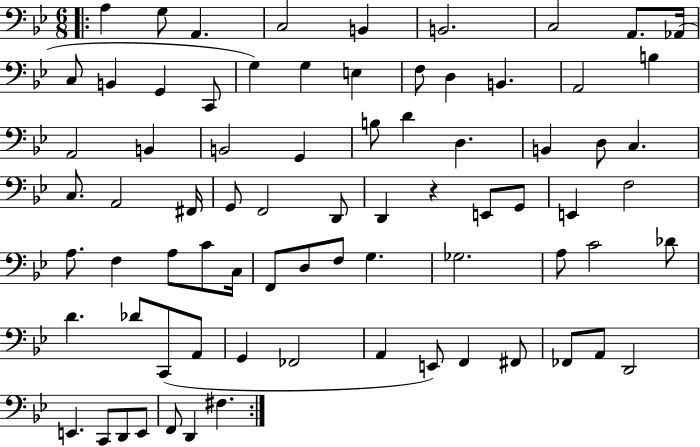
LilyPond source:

{
  \clef bass
  \numericTimeSignature
  \time 6/8
  \key bes \major
  \repeat volta 2 { \bar ".|:" a4 g8 a,4. | c2 b,4 | b,2. | c2 a,8. aes,16( | \break c8 b,4 g,4 c,8 | g4) g4 e4 | f8 d4 b,4. | a,2 b4 | \break a,2 b,4 | b,2 g,4 | b8 d'4 d4. | b,4 d8 c4. | \break c8. a,2 fis,16 | g,8 f,2 d,8 | d,4 r4 e,8 g,8 | e,4 f2 | \break a8. f4 a8 c'8 c16 | f,8 d8 f8 g4. | ges2. | a8 c'2 des'8 | \break d'4. des'8 c,8( a,8 | g,4 fes,2 | a,4 e,8) f,4 fis,8 | fes,8 a,8 d,2 | \break e,4. c,8 d,8 e,8 | f,8 d,4 fis4. | }
}